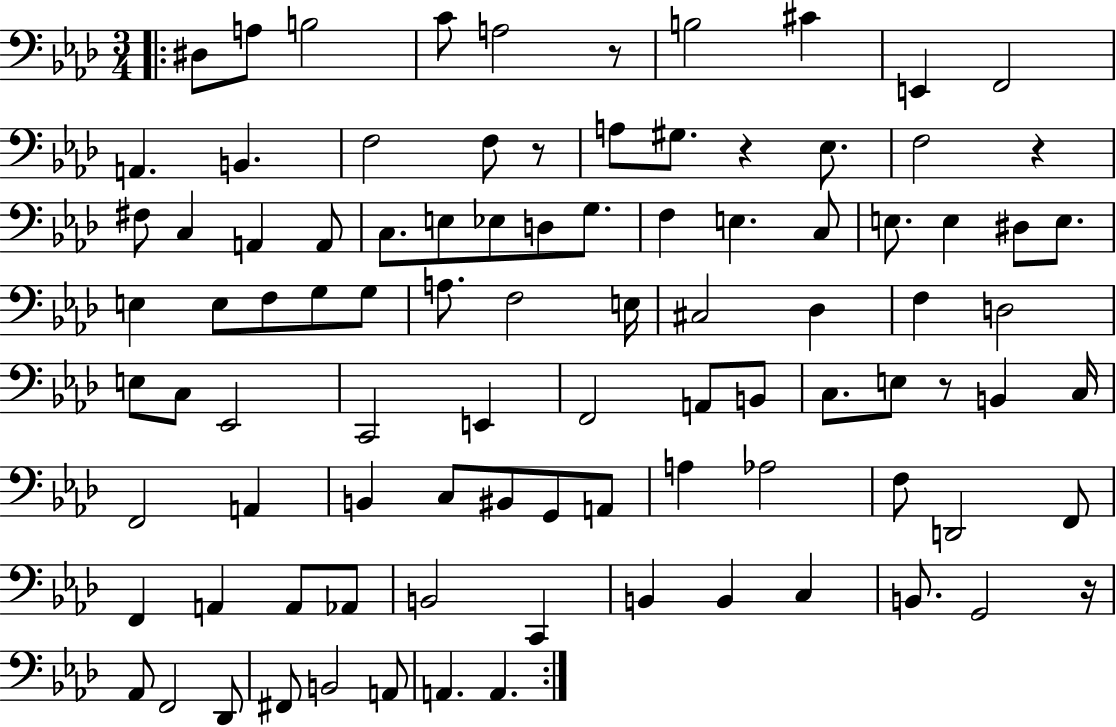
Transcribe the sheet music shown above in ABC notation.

X:1
T:
M:3/4
L:1/8
K:Ab clef=bass
|: ^D, =A, =B,4 | C =A,4 z | =B,4 ^C2 | =E,,2 F,,4 |
=A,,3 =B,,3 | F,4 F, z | =A, ^G,3/2 z2 E,3/2 | F,4 z2 |
^F, C,2 =A,,2 =A,, | C,3/2 =E, _E, =D, G,3/2 | F,2 =E,3 C, | =E,3/2 =E,2 ^D, =E,3/2 |
=E,2 =E, F, G, G, | =A,3/2 F,4 =E,/2 | ^C,4 D,2 | F,2 =D,4 |
=E, C, _E,,4 | C,,4 =E,,2 | F,,4 =A,, =B,, | C,3/2 =E, z =B,,2 C,/2 |
F,,4 =A,,2 | =B,,2 C, ^B,, G,, =A,, | =A,2 _A,4 | F, =D,,4 F,, |
F,,2 =A,,2 =A,, _A,, | =B,,4 C,,2 | =B,,2 =B,,2 C,2 | =B,,3/2 G,,4 z/2 |
A,, F,,4 D,, | ^F,, =B,,4 =A,, | =A,,3 =A,,3 :|